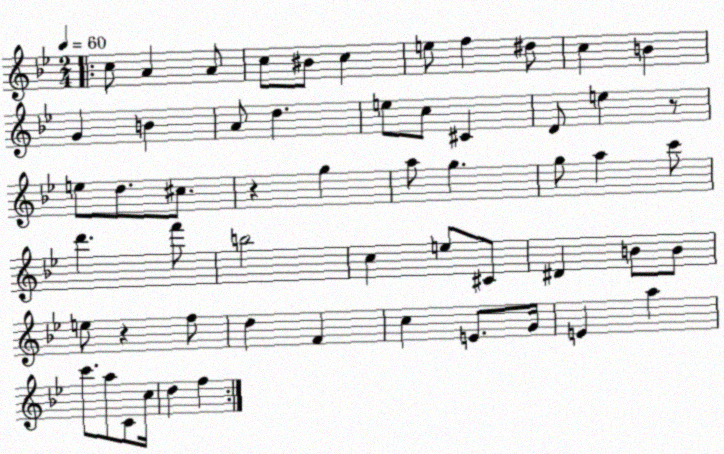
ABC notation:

X:1
T:
M:2/4
L:1/8
Q:1/4=60
K:Bb
|: c A2 A | c ^B c2 | =e f2 ^d | c2 =B2 |
G2 =B2 | A d3 | =e c ^C2 | D =e2 z |
=e d3/2 ^c3/2 | z2 g2 | a g3 | g a2 c' |
d'3 f' | =b4 | c2 =e ^C | ^D2 =B =B |
=e z2 f | d2 F2 | c2 =E3/2 G/2 | =E2 a2 |
c'3/2 a C c/2 | d2 f2 :|